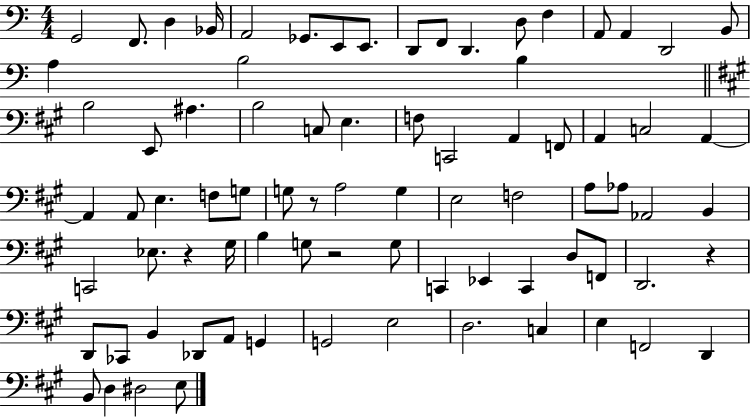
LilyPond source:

{
  \clef bass
  \numericTimeSignature
  \time 4/4
  \key c \major
  g,2 f,8. d4 bes,16 | a,2 ges,8. e,8 e,8. | d,8 f,8 d,4. d8 f4 | a,8 a,4 d,2 b,8 | \break a4 b2 b4 | \bar "||" \break \key a \major b2 e,8 ais4. | b2 c8 e4. | f8 c,2 a,4 f,8 | a,4 c2 a,4~ | \break a,4 a,8 e4. f8 g8 | g8 r8 a2 g4 | e2 f2 | a8 aes8 aes,2 b,4 | \break c,2 ees8. r4 gis16 | b4 g8 r2 g8 | c,4 ees,4 c,4 d8 f,8 | d,2. r4 | \break d,8 ces,8 b,4 des,8 a,8 g,4 | g,2 e2 | d2. c4 | e4 f,2 d,4 | \break b,8 d4 dis2 e8 | \bar "|."
}